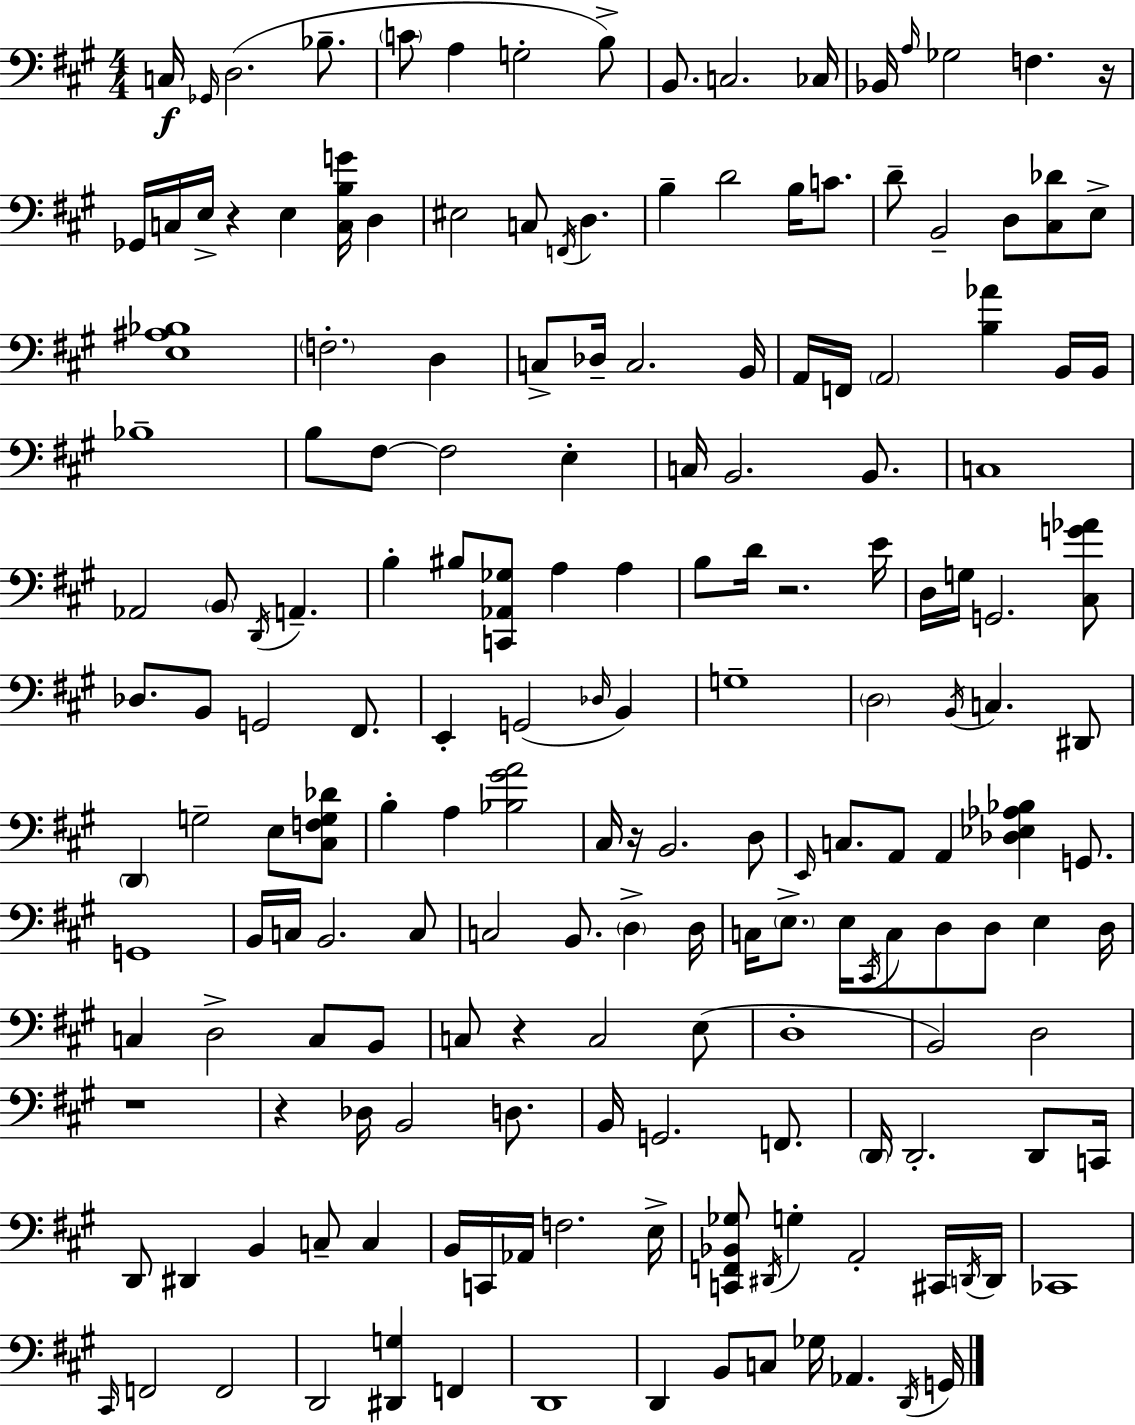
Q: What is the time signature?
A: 4/4